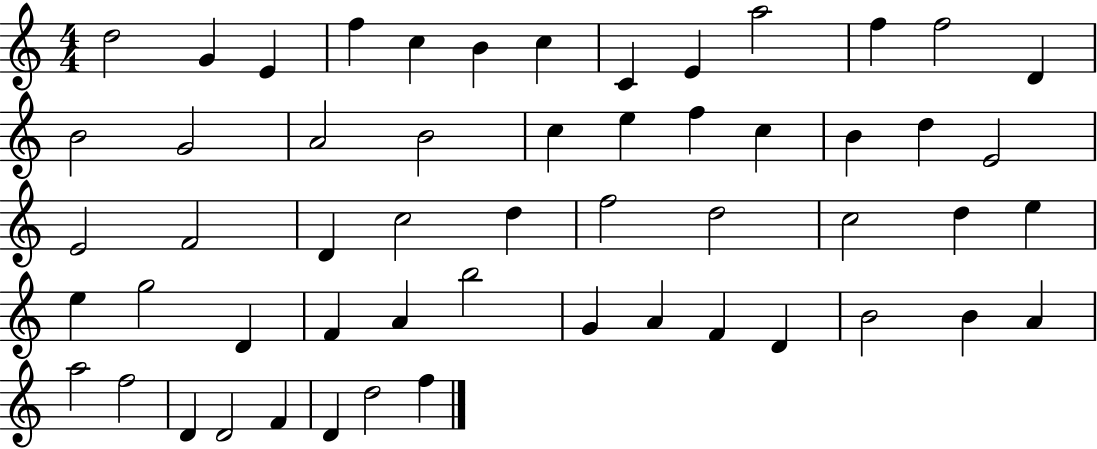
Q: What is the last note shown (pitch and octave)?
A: F5